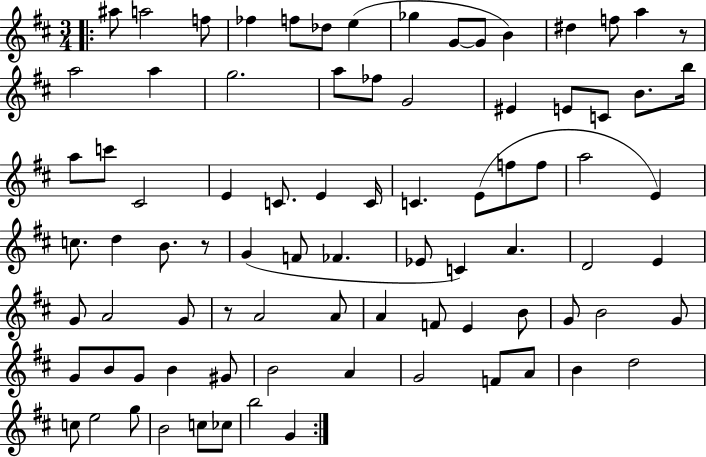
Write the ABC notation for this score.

X:1
T:
M:3/4
L:1/8
K:D
|: ^a =a4 =f | _f2 =f _d (e2 | _g2 =G- =G B2) | ^d2 =f a2 z |
a4 a2 | g6 | a _f G4 | ^E2 =E =C B3/2 b/2 |
a =c' ^C4 | E2 =C3/2 E2 =C/2 | =C3 (E =f =f | a4 E2) |
=c3/2 d2 B3/2 z | (G2 =F _F3 | _E =C2) A3 | D4 E2 |
G A4 G | z A4 A | A2 =F E2 B | G B4 G |
G B G B2 ^G | B4 A2 | G4 =F A | B2 d4 |
=c e4 g | B4 =c _c | b4 G2 :|